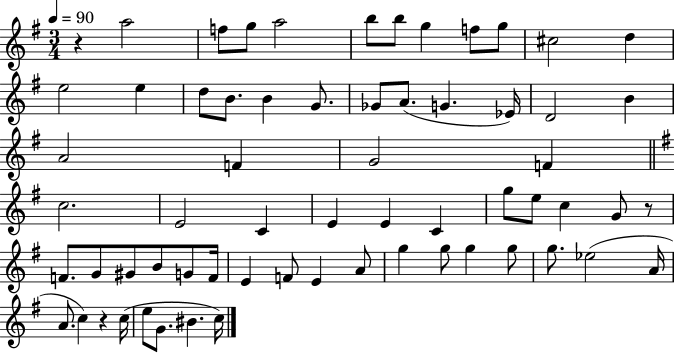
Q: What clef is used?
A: treble